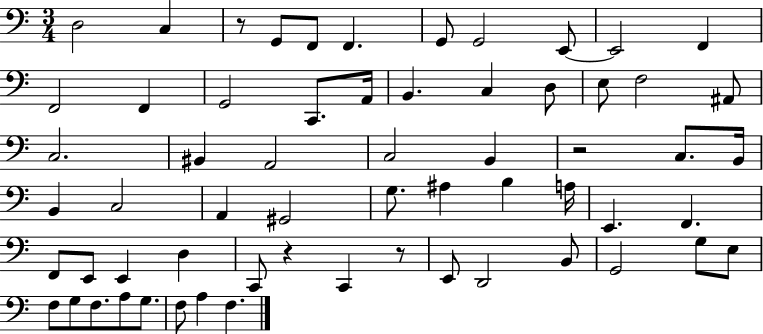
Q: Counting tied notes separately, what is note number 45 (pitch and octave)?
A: E2